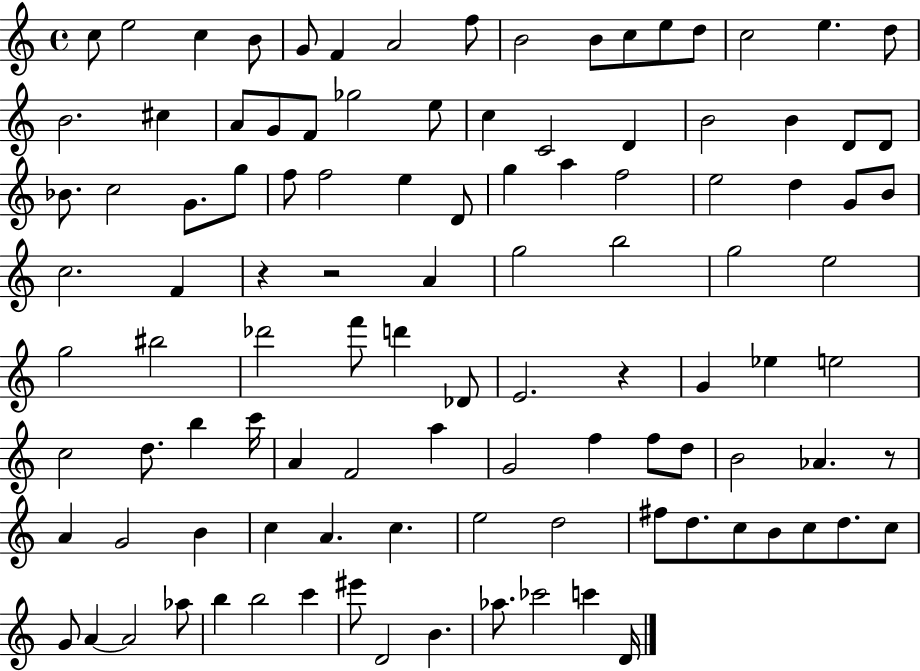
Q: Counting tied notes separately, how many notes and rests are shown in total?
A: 108